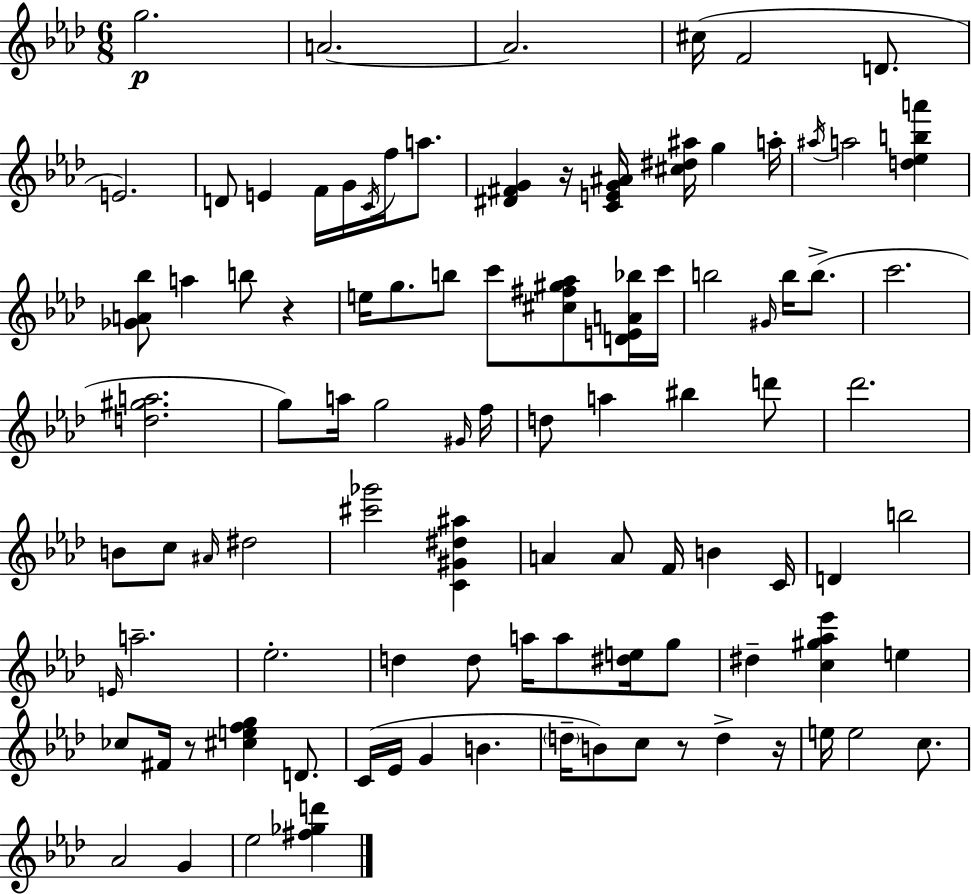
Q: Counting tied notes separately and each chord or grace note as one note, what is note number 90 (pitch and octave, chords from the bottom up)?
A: G4